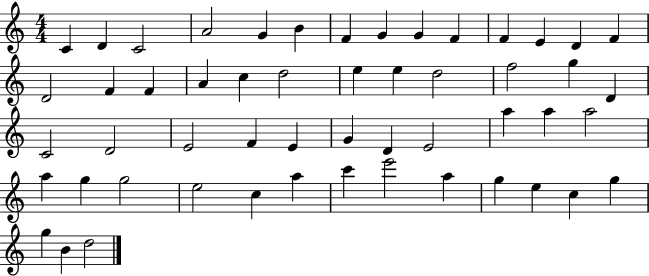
{
  \clef treble
  \numericTimeSignature
  \time 4/4
  \key c \major
  c'4 d'4 c'2 | a'2 g'4 b'4 | f'4 g'4 g'4 f'4 | f'4 e'4 d'4 f'4 | \break d'2 f'4 f'4 | a'4 c''4 d''2 | e''4 e''4 d''2 | f''2 g''4 d'4 | \break c'2 d'2 | e'2 f'4 e'4 | g'4 d'4 e'2 | a''4 a''4 a''2 | \break a''4 g''4 g''2 | e''2 c''4 a''4 | c'''4 e'''2 a''4 | g''4 e''4 c''4 g''4 | \break g''4 b'4 d''2 | \bar "|."
}